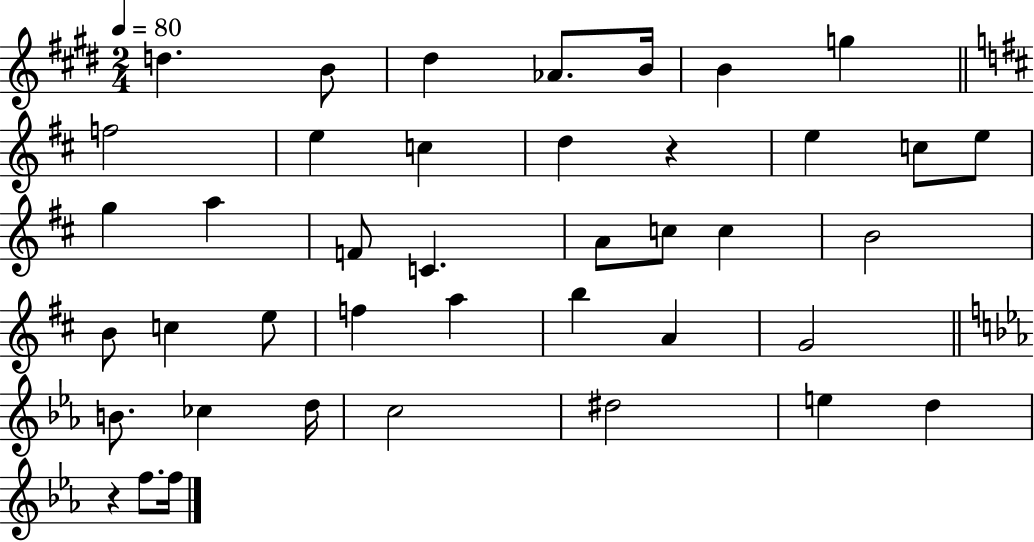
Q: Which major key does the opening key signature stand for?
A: E major